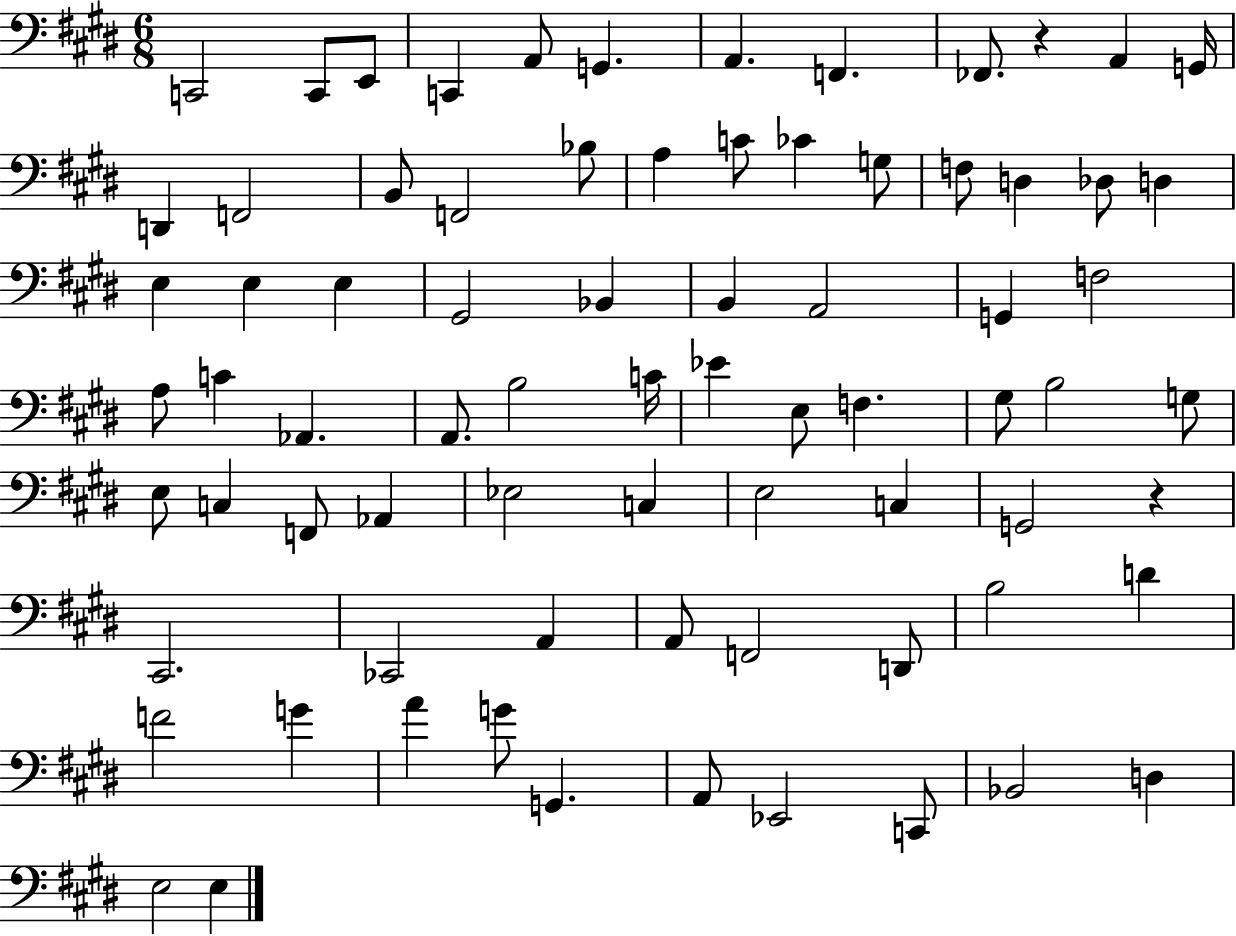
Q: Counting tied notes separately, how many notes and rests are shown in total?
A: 76